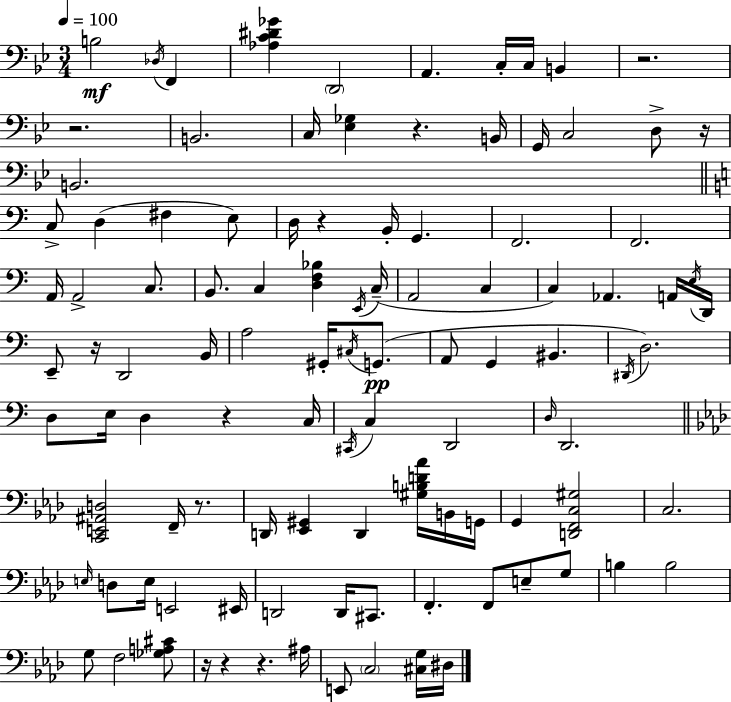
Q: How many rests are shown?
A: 11